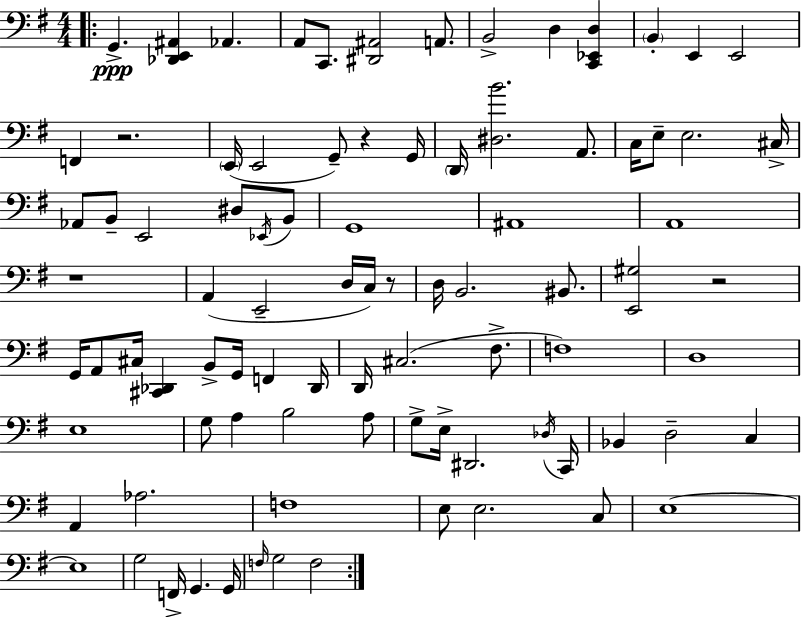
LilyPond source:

{
  \clef bass
  \numericTimeSignature
  \time 4/4
  \key e \minor
  \repeat volta 2 { \bar ".|:" g,4.->\ppp <des, e, ais,>4 aes,4. | a,8 c,8. <dis, ais,>2 a,8. | b,2-> d4 <c, ees, d>4 | \parenthesize b,4-. e,4 e,2 | \break f,4 r2. | \parenthesize e,16( e,2 g,8--) r4 g,16 | \parenthesize d,16 <dis b'>2. a,8. | c16 e8-- e2. cis16-> | \break aes,8 b,8-- e,2 dis8 \acciaccatura { ees,16 } b,8 | g,1 | ais,1 | a,1 | \break r1 | a,4( e,2-- d16 c16) r8 | d16 b,2. bis,8. | <e, gis>2 r2 | \break g,16 a,8 cis16 <cis, des,>4 b,8-> g,16 f,4 des,16 | d,16 cis2.( fis8.-> | f1) | d1 | \break e1 | g8 a4 b2 a8 | g8-> e16-> dis,2. \acciaccatura { des16 } c,16 | bes,4 d2-- c4 | \break a,4 aes2. | f1 | e8 e2. c8 | e1~ | \break e1 | g2 f,16-> g,4. g,16 | \grace { f16 } g2 f2 | }
}